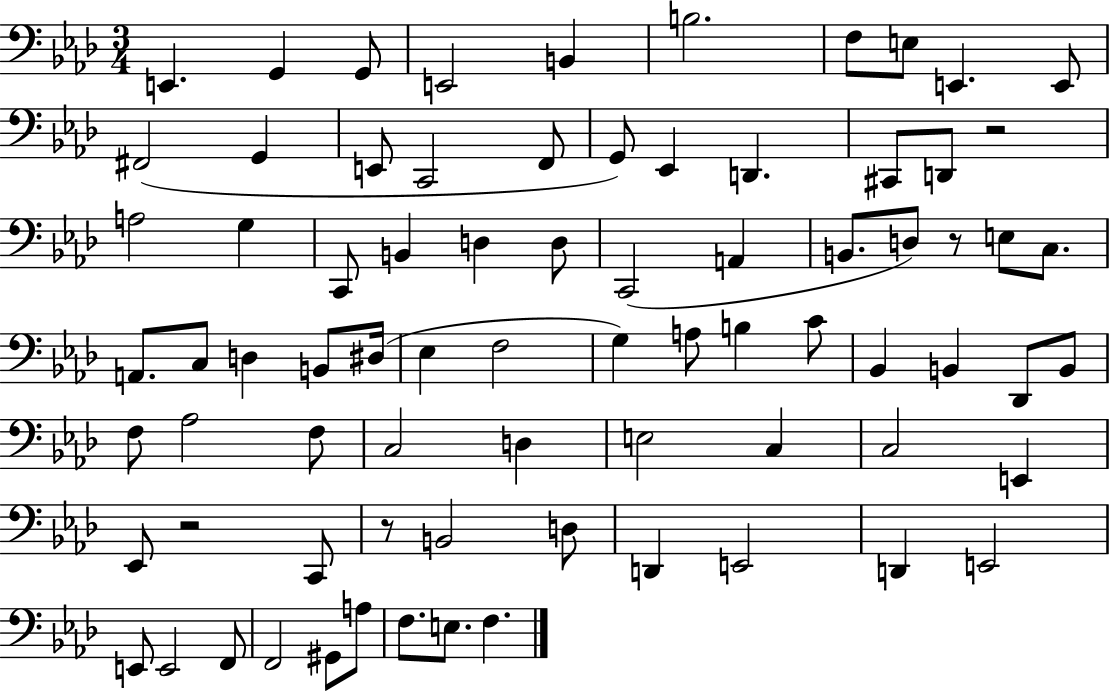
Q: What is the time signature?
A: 3/4